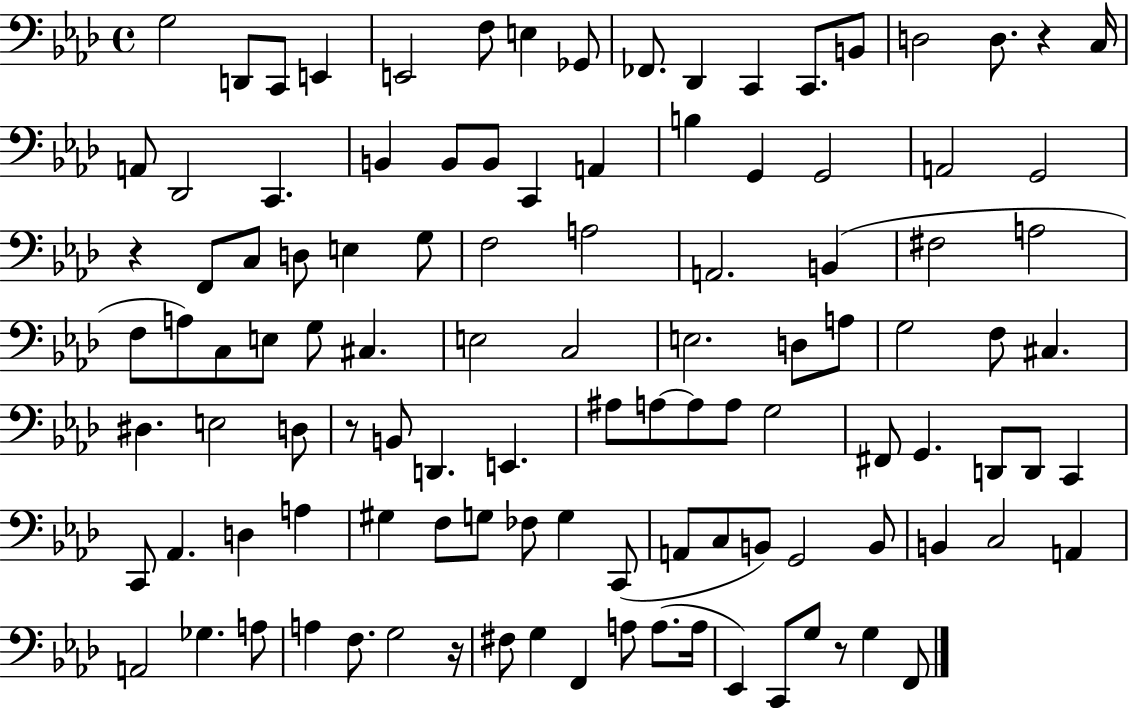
{
  \clef bass
  \time 4/4
  \defaultTimeSignature
  \key aes \major
  g2 d,8 c,8 e,4 | e,2 f8 e4 ges,8 | fes,8. des,4 c,4 c,8. b,8 | d2 d8. r4 c16 | \break a,8 des,2 c,4. | b,4 b,8 b,8 c,4 a,4 | b4 g,4 g,2 | a,2 g,2 | \break r4 f,8 c8 d8 e4 g8 | f2 a2 | a,2. b,4( | fis2 a2 | \break f8 a8) c8 e8 g8 cis4. | e2 c2 | e2. d8 a8 | g2 f8 cis4. | \break dis4. e2 d8 | r8 b,8 d,4. e,4. | ais8 a8~ a8 a8 g2 | fis,8 g,4. d,8 d,8 c,4 | \break c,8 aes,4. d4 a4 | gis4 f8 g8 fes8 g4 c,8( | a,8 c8 b,8) g,2 b,8 | b,4 c2 a,4 | \break a,2 ges4. a8 | a4 f8. g2 r16 | fis8 g4 f,4 a8 a8.( a16 | ees,4) c,8 g8 r8 g4 f,8 | \break \bar "|."
}